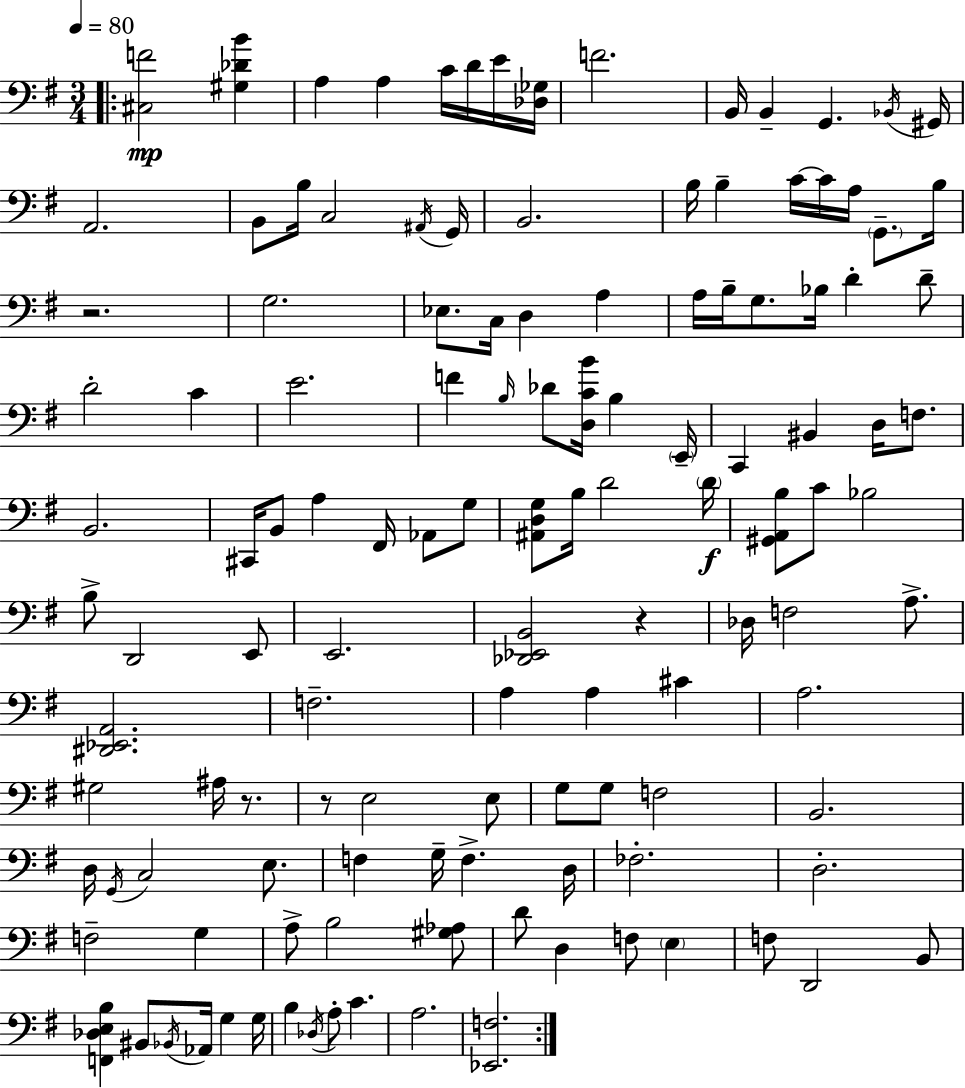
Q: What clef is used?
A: bass